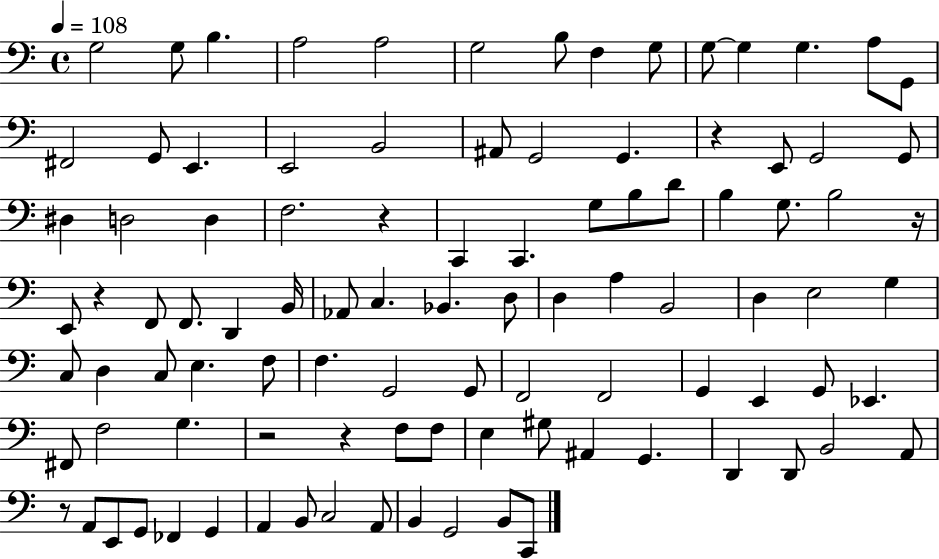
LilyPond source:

{
  \clef bass
  \time 4/4
  \defaultTimeSignature
  \key c \major
  \tempo 4 = 108
  g2 g8 b4. | a2 a2 | g2 b8 f4 g8 | g8~ g4 g4. a8 g,8 | \break fis,2 g,8 e,4. | e,2 b,2 | ais,8 g,2 g,4. | r4 e,8 g,2 g,8 | \break dis4 d2 d4 | f2. r4 | c,4 c,4. g8 b8 d'8 | b4 g8. b2 r16 | \break e,8 r4 f,8 f,8. d,4 b,16 | aes,8 c4. bes,4. d8 | d4 a4 b,2 | d4 e2 g4 | \break c8 d4 c8 e4. f8 | f4. g,2 g,8 | f,2 f,2 | g,4 e,4 g,8 ees,4. | \break fis,8 f2 g4. | r2 r4 f8 f8 | e4 gis8 ais,4 g,4. | d,4 d,8 b,2 a,8 | \break r8 a,8 e,8 g,8 fes,4 g,4 | a,4 b,8 c2 a,8 | b,4 g,2 b,8 c,8 | \bar "|."
}